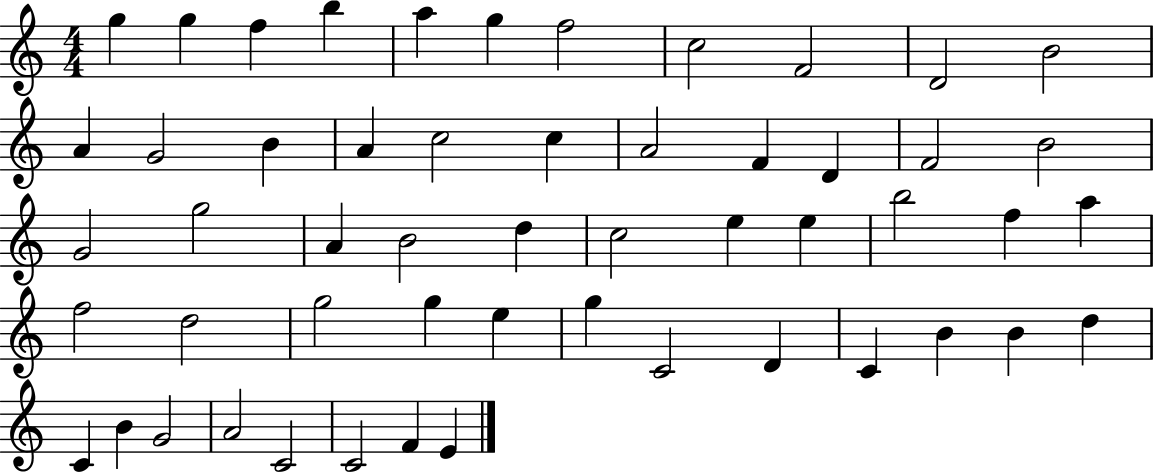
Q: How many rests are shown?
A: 0